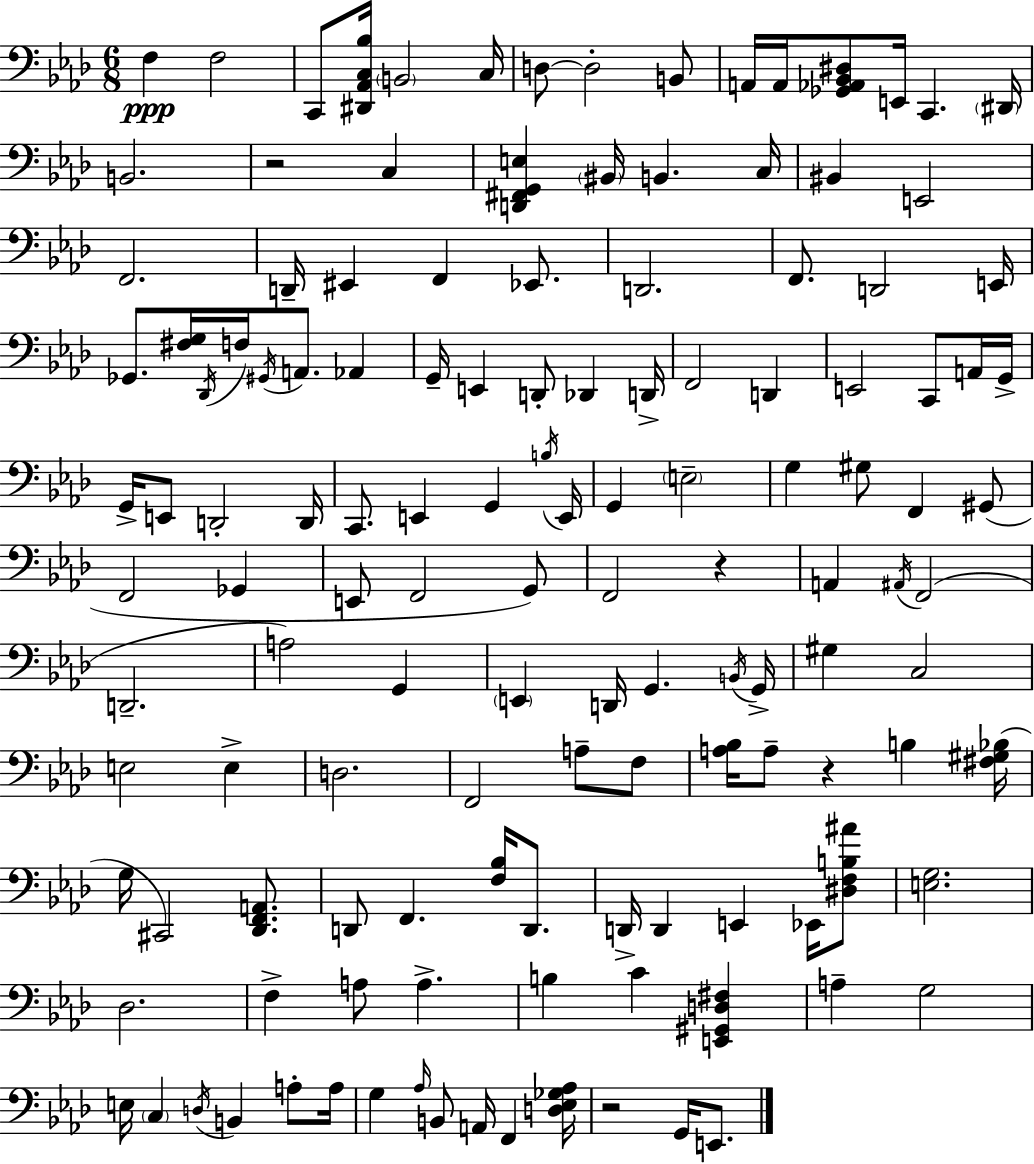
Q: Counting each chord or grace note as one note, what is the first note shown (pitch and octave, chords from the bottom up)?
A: F3